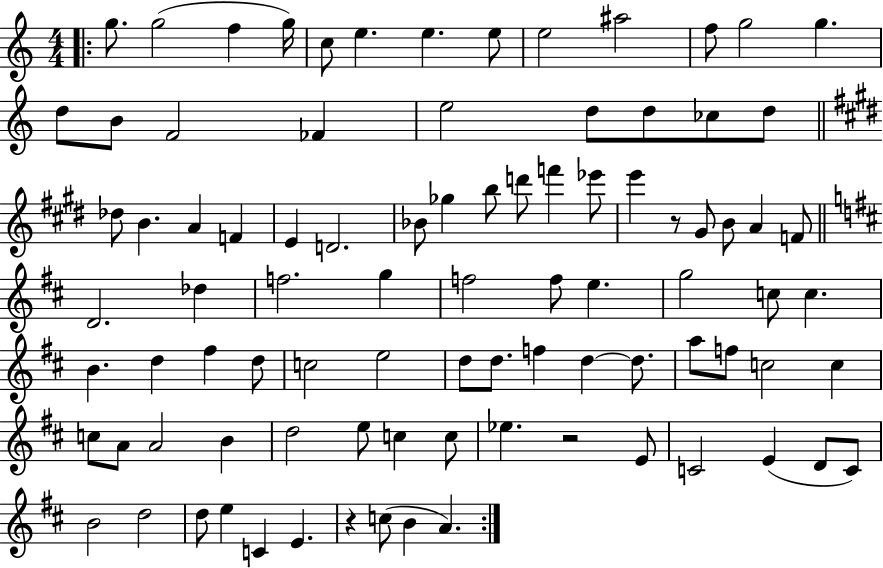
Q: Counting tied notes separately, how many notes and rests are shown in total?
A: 90